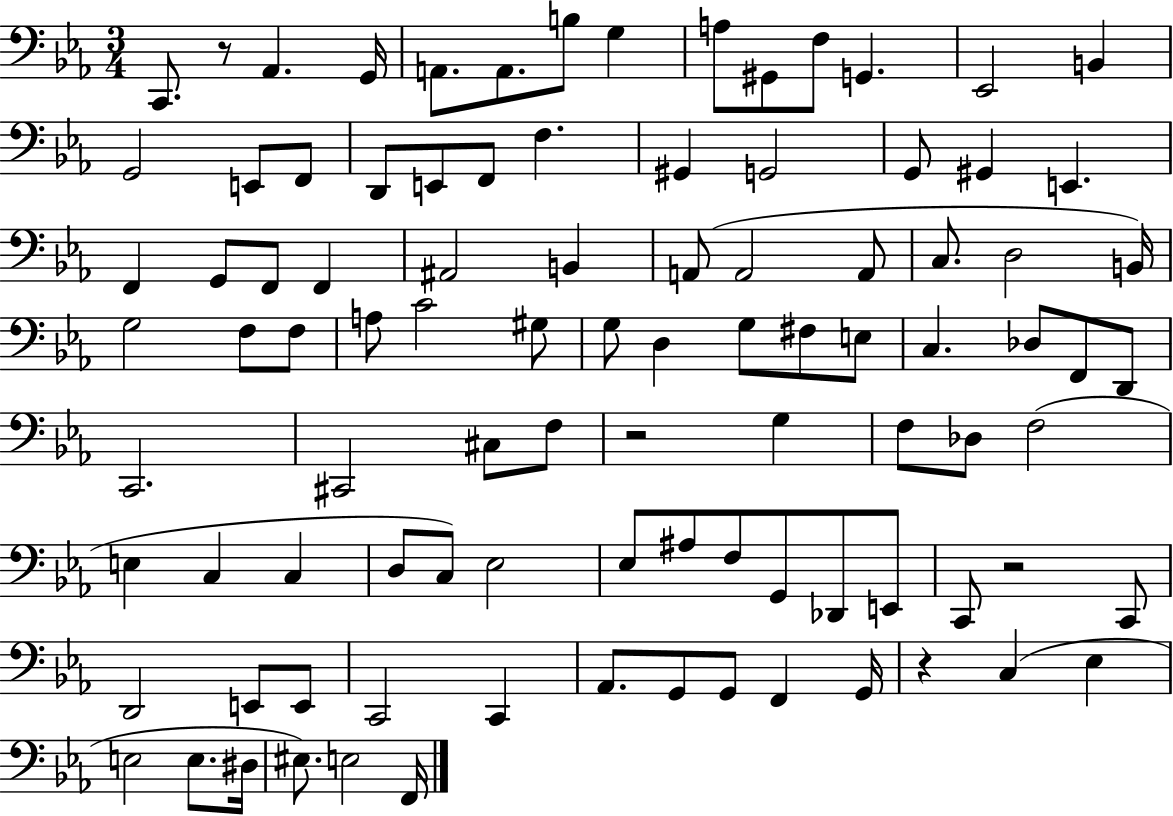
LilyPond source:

{
  \clef bass
  \numericTimeSignature
  \time 3/4
  \key ees \major
  c,8. r8 aes,4. g,16 | a,8. a,8. b8 g4 | a8 gis,8 f8 g,4. | ees,2 b,4 | \break g,2 e,8 f,8 | d,8 e,8 f,8 f4. | gis,4 g,2 | g,8 gis,4 e,4. | \break f,4 g,8 f,8 f,4 | ais,2 b,4 | a,8( a,2 a,8 | c8. d2 b,16) | \break g2 f8 f8 | a8 c'2 gis8 | g8 d4 g8 fis8 e8 | c4. des8 f,8 d,8 | \break c,2. | cis,2 cis8 f8 | r2 g4 | f8 des8 f2( | \break e4 c4 c4 | d8 c8) ees2 | ees8 ais8 f8 g,8 des,8 e,8 | c,8 r2 c,8 | \break d,2 e,8 e,8 | c,2 c,4 | aes,8. g,8 g,8 f,4 g,16 | r4 c4( ees4 | \break e2 e8. dis16 | eis8.) e2 f,16 | \bar "|."
}